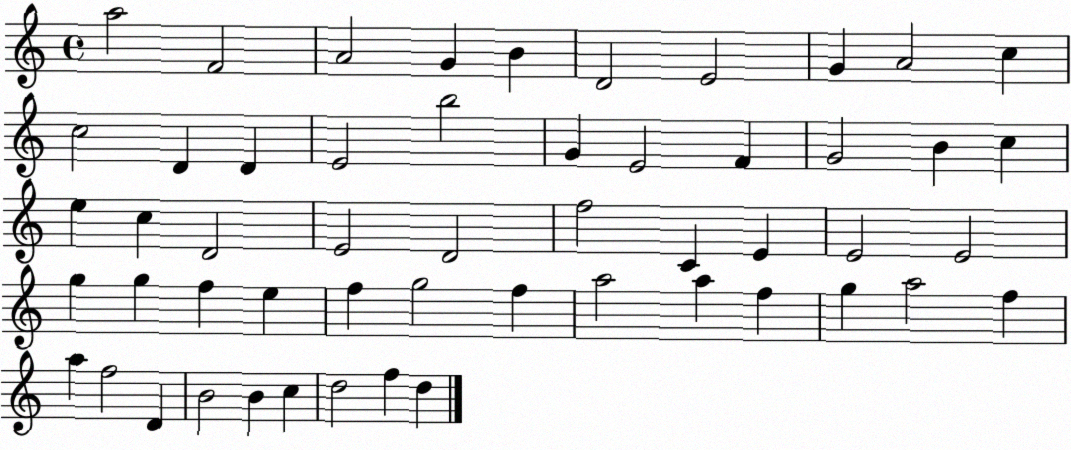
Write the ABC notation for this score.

X:1
T:
M:C
L:1/8
K:C
a4 F4 | A4 G2 B2 | D4 E4 | G2 A4 c2 |
c4 D2 D2 | E4 b4 | G2 E4 F2 | G4 B2 c2 |
e2 c2 D4 | E4 D4 | f4 C2 E2 | E4 E4 |
g2 g2 f2 e2 | f2 g4 f2 | a4 a2 f2 | g2 a4 f2 |
a2 f4 D2 | B4 B2 c2 | d4 f2 d2 |]